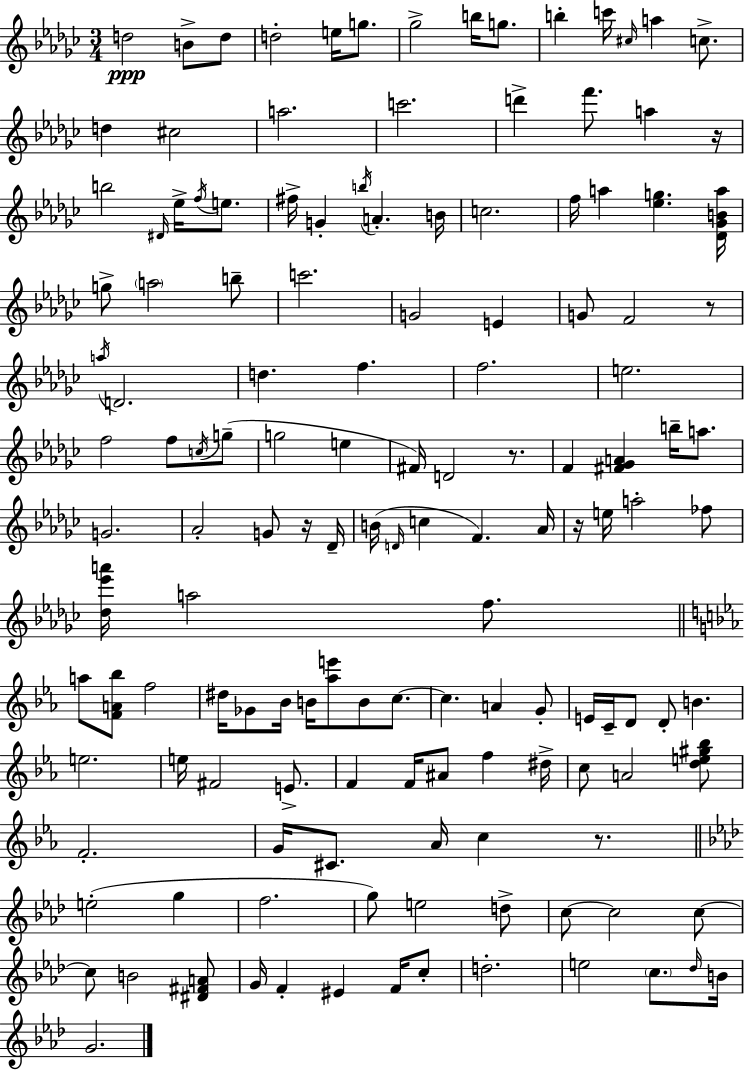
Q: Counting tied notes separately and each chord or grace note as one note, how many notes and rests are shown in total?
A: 141